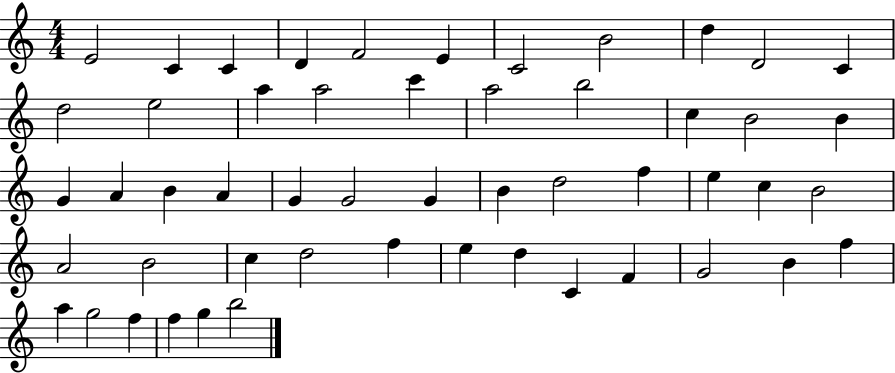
X:1
T:
M:4/4
L:1/8
K:C
E4 C2 C2 | D2 F4 E2 | C4 B4 | d2 D4 C2 |
d4 e4 | a2 a4 c'2 | a4 b4 | c2 B4 B2 |
G2 A2 B2 A2 | G2 G4 G2 | B2 d4 f2 | e2 c2 B4 |
A4 B4 | c2 d4 f2 | e2 d2 C2 F2 | G4 B2 f2 |
a2 g4 f2 | f2 g2 b4 |]